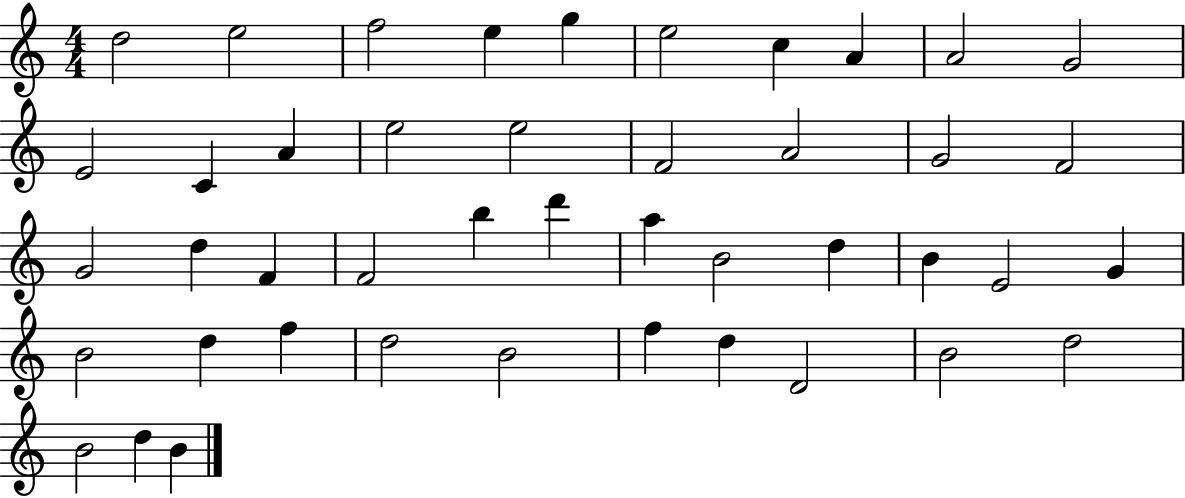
{
  \clef treble
  \numericTimeSignature
  \time 4/4
  \key c \major
  d''2 e''2 | f''2 e''4 g''4 | e''2 c''4 a'4 | a'2 g'2 | \break e'2 c'4 a'4 | e''2 e''2 | f'2 a'2 | g'2 f'2 | \break g'2 d''4 f'4 | f'2 b''4 d'''4 | a''4 b'2 d''4 | b'4 e'2 g'4 | \break b'2 d''4 f''4 | d''2 b'2 | f''4 d''4 d'2 | b'2 d''2 | \break b'2 d''4 b'4 | \bar "|."
}